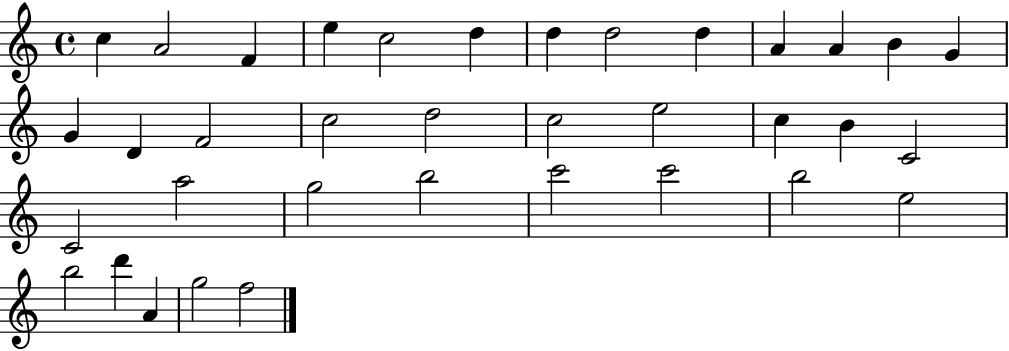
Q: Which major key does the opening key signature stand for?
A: C major